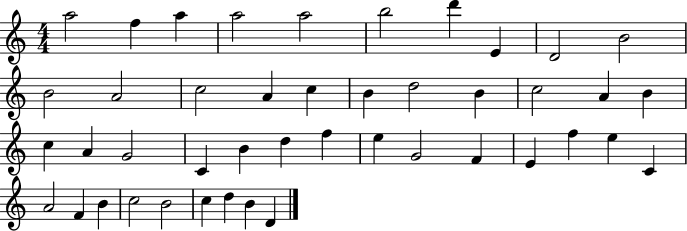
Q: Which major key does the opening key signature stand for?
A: C major